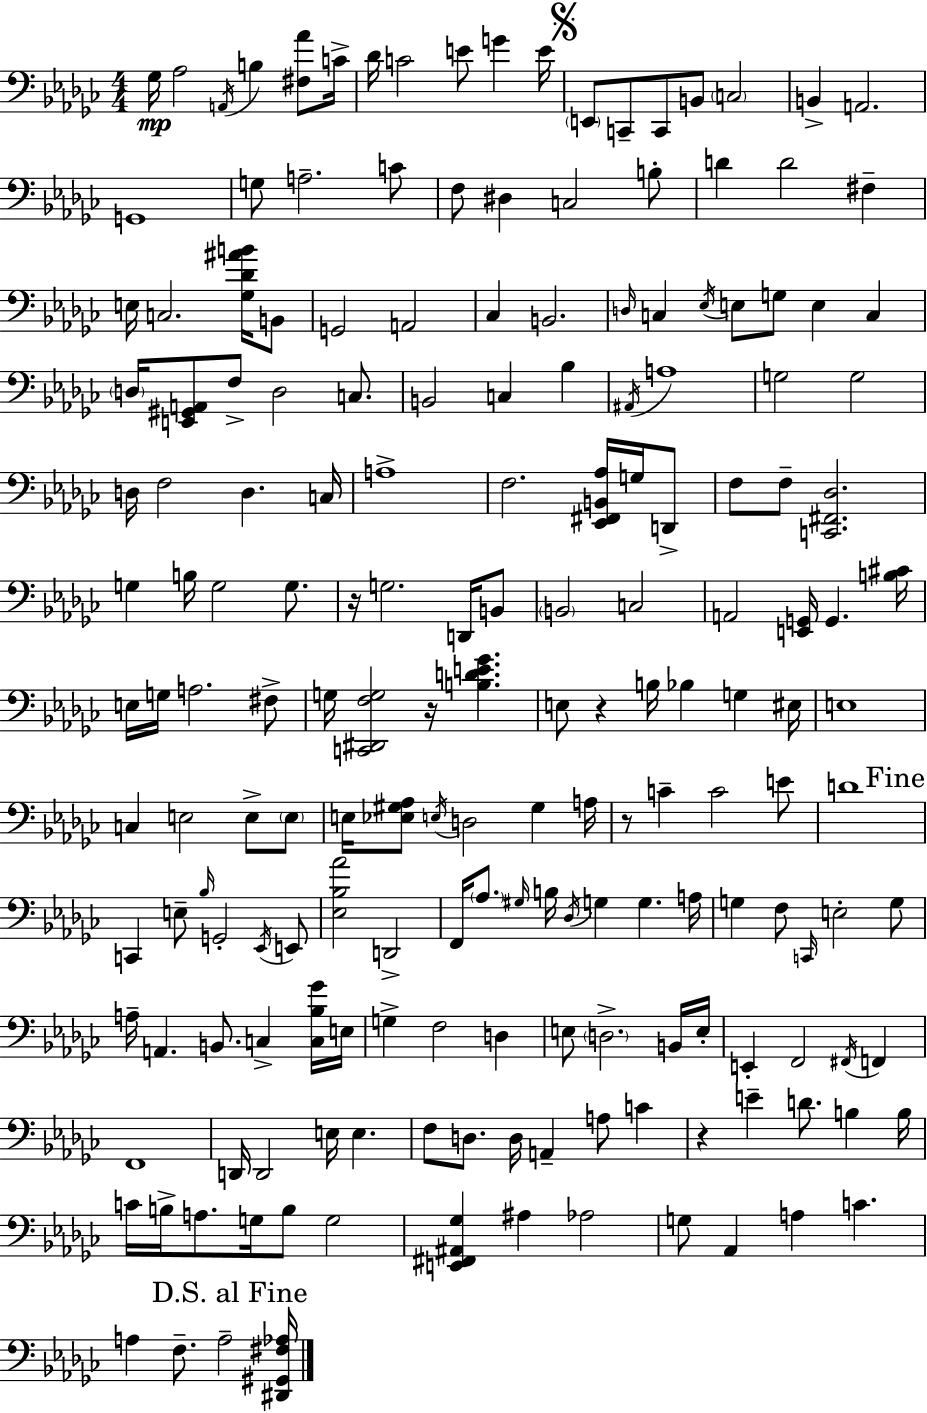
X:1
T:
M:4/4
L:1/8
K:Ebm clef=bass
!mp!G,/2 A,4 {/=A,,/2} =B,2 [^F,_A] !accent!=C/2 | D/2 =C4 =E =G2 =E/2 !segno!| =E,, !tenuto!=C,, =C,, =B,, =C,4 | !accent!=B,,2 =A,,6 |
=G,,8 | =G, !tenuto!=A,6 =C | F, ^D,2 =C,4 .=B, | =D2 =D4 !tenuto!^F,2 |
=E,/2 =C,6 [G,D^A=B]/2 =B,, | =G,,4 =A,,4 | C,2 =B,,6 | {=D,/2} =C,2 {/E,/2} =E, =G, =E,2 =C,2 |
=D,/2 [=E,,^G,,=A,,] !accent!F, =D,4 =C,3/2 | =B,,4 =C,2 _B,2 | {/^A,,/2} =A,8 | =G,4 =G,4 |
=D,/2 F,4 =D,3 =C,/2 | !accent!=A,8 | F,6 [E,,^F,,=B,,A,]/2 =G,/2 !accent!=D,, | F, !tenuto!F, [=C,,^F,,D,]6 |
=G,2 =B,/2 =G,4 =G,3/2 | z/2 =G,6 =D,,/2 =B,, | =B,,4 =C,4 | =A,,4 [=E,,=G,,]/2 =G,,3 [=B,^C]/2 |
=E,/2 =G,/2 =A,6 !accent!^F, | =G,/2 [=C,,^D,,F,=G,]4 z/2 [=B,=D=E_G]3 | =E, z2 =B,/2 _B,2 =G,2 ^E,/2 | =E,8 |
=C,2 =E,4 !accent!=E, =E, | =E,/2 [_E,^G,A,] {/=E,/2} =D,4 ^G,2 =A,/2 | z !tenuto!=C2 =C4 =E | =D8 "^Fine"|
=C,,2 !tenuto!=E, {B,/2} .=G,,4 {/_E,,/2} =E,, | [E,B,A]4 !accent!=D,,4 | F,,/2 A,3/2 {^G,/2} =B,/2 {/D,/2} =G,2 =G,3 =A,/2 | =G,2 F, {=C,,/2} .=E,4 =G, |
!tenuto!=A,/2 =A,,3 =B,,3/2 !accent!=C,2 [=C,_B,G]/2 =E,/2 | !accent!=G,2 F,4 =D,2 | =E, !accent!=D,6 =B,,/2 .=E,/2 | .=E,,2 F,,4 {/^F,,/2} =F,,2 |
F,,8 | =D,,/2 =D,,4 =E,/2 =E,3 | F, =D,3/2 =D,/2 !tenuto!=A,,2 =A, =C2 | z2 !tenuto!=E2 =D3/2 =B,2 =B,/2 |
=C/2 !accent!=B,/2 =A,3/2 =G,/2 =B, =G,4 | [=E,,^F,,^A,,G,]2 ^A,2 _A,4 | =G, A,,2 =A,2 =C3 | =A,2 !tenuto!F,3/2 !tenuto!=A,4 [^D,,^G,,^F,_A,]/2 "^D.S. al Fine"|]